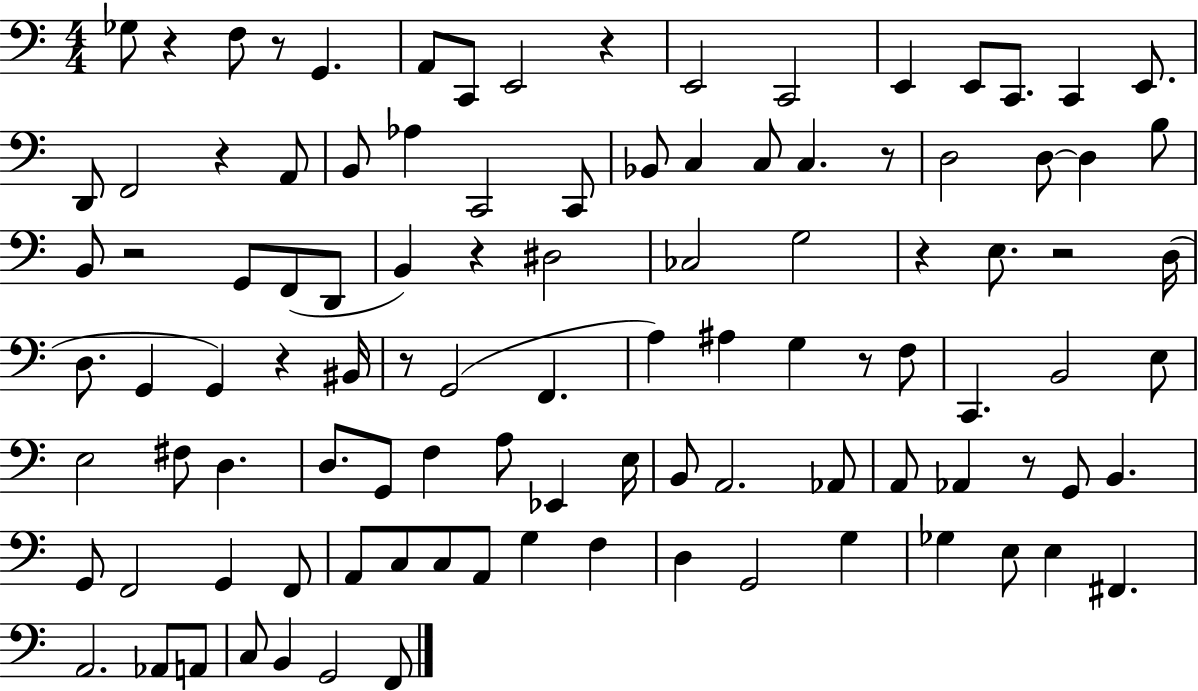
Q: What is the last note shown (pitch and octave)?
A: F2